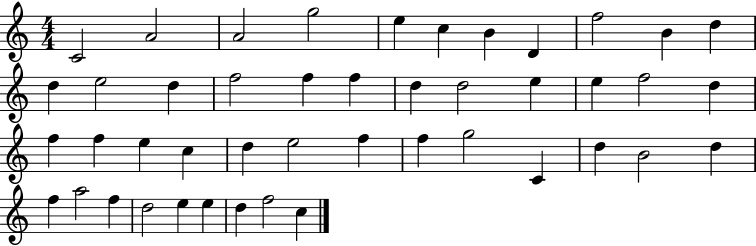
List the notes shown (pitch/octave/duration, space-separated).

C4/h A4/h A4/h G5/h E5/q C5/q B4/q D4/q F5/h B4/q D5/q D5/q E5/h D5/q F5/h F5/q F5/q D5/q D5/h E5/q E5/q F5/h D5/q F5/q F5/q E5/q C5/q D5/q E5/h F5/q F5/q G5/h C4/q D5/q B4/h D5/q F5/q A5/h F5/q D5/h E5/q E5/q D5/q F5/h C5/q